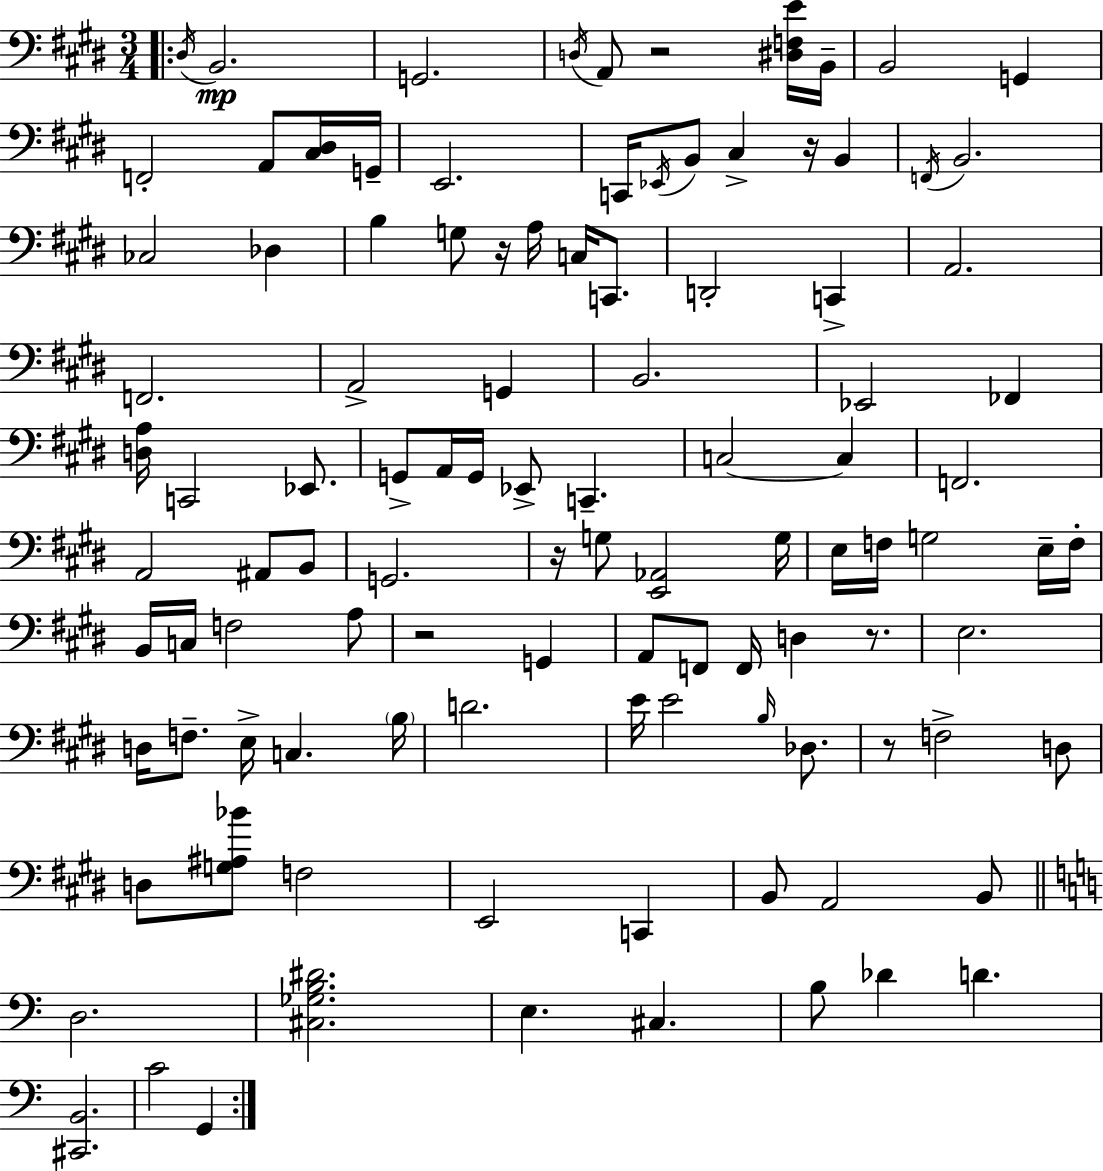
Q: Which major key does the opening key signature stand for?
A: E major